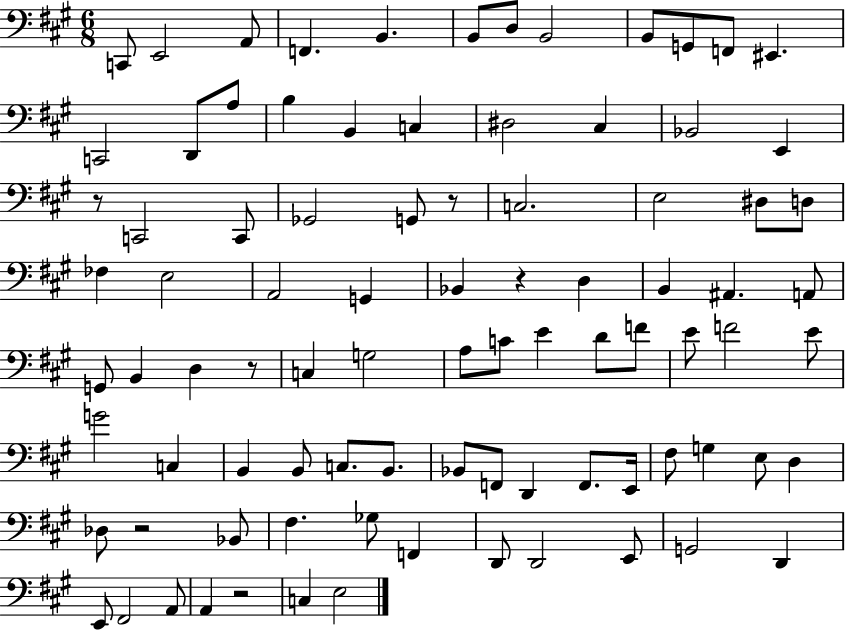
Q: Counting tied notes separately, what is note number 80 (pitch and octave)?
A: A2